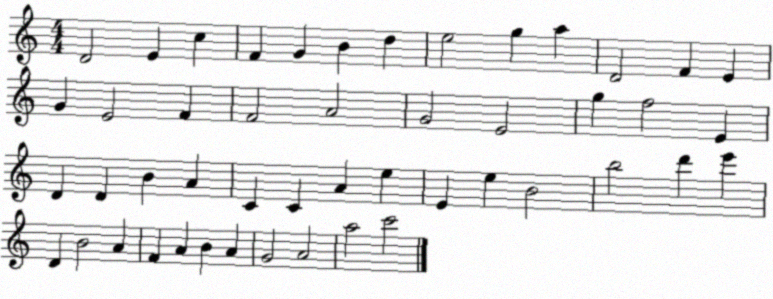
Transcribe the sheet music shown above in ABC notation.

X:1
T:
M:4/4
L:1/8
K:C
D4 E2 c2 | F2 G2 B2 d2 | e4 g2 a2 | D4 F2 E2 |
G2 E4 F2 | F4 A4 | G4 E4 | g2 f4 E2 |
D2 D2 B2 A2 | C2 C2 A2 e2 | E2 e2 B4 | b4 d'2 e'2 |
D2 B4 A2 | F2 A2 B2 A2 | G4 A4 | a4 c'4 |]